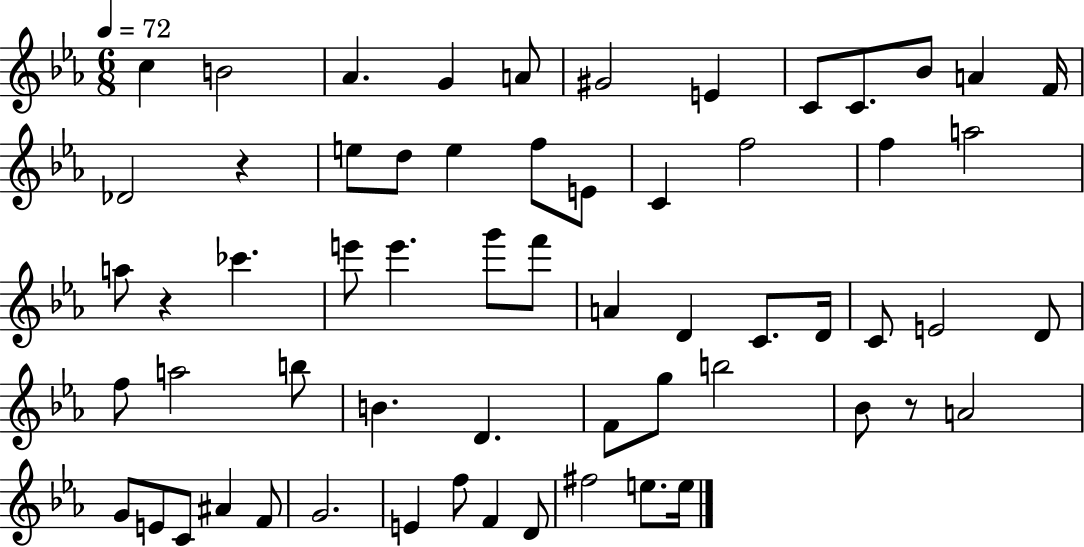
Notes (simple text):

C5/q B4/h Ab4/q. G4/q A4/e G#4/h E4/q C4/e C4/e. Bb4/e A4/q F4/s Db4/h R/q E5/e D5/e E5/q F5/e E4/e C4/q F5/h F5/q A5/h A5/e R/q Cb6/q. E6/e E6/q. G6/e F6/e A4/q D4/q C4/e. D4/s C4/e E4/h D4/e F5/e A5/h B5/e B4/q. D4/q. F4/e G5/e B5/h Bb4/e R/e A4/h G4/e E4/e C4/e A#4/q F4/e G4/h. E4/q F5/e F4/q D4/e F#5/h E5/e. E5/s